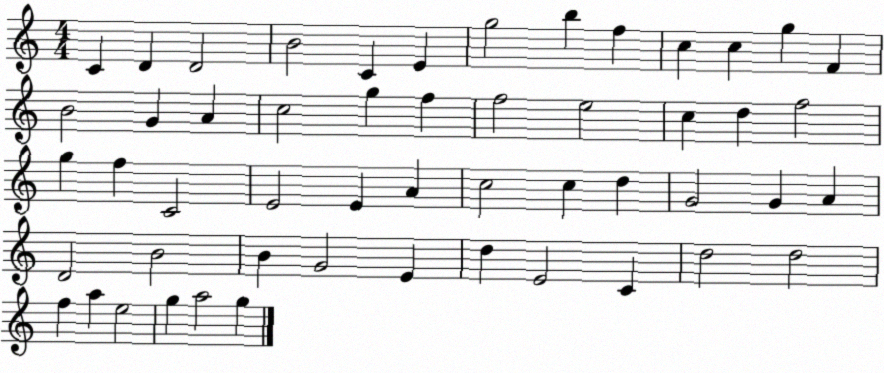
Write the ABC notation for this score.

X:1
T:
M:4/4
L:1/8
K:C
C2 D2 D4 | B4 C2 E2 | g4 b2 f2 | c2 c2 g2 F2 |
B4 G2 A2 | c4 g2 f2 | f4 e4 | c2 d2 f4 |
g2 f2 C4 | E4 E2 A2 | c4 c2 d2 | G4 G2 A2 |
D4 B4 | B2 G4 E2 | d2 E4 C2 | d4 d4 |
f2 a2 e4 | g2 a4 g2 |]